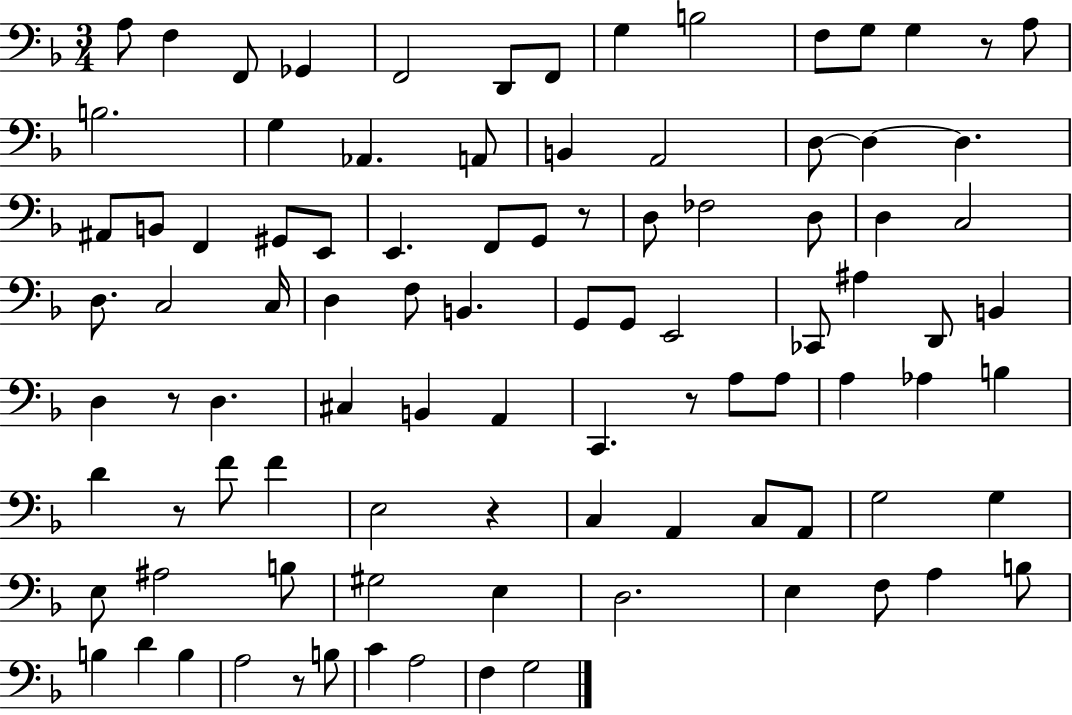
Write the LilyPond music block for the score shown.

{
  \clef bass
  \numericTimeSignature
  \time 3/4
  \key f \major
  a8 f4 f,8 ges,4 | f,2 d,8 f,8 | g4 b2 | f8 g8 g4 r8 a8 | \break b2. | g4 aes,4. a,8 | b,4 a,2 | d8~ d4~ d4. | \break ais,8 b,8 f,4 gis,8 e,8 | e,4. f,8 g,8 r8 | d8 fes2 d8 | d4 c2 | \break d8. c2 c16 | d4 f8 b,4. | g,8 g,8 e,2 | ces,8 ais4 d,8 b,4 | \break d4 r8 d4. | cis4 b,4 a,4 | c,4. r8 a8 a8 | a4 aes4 b4 | \break d'4 r8 f'8 f'4 | e2 r4 | c4 a,4 c8 a,8 | g2 g4 | \break e8 ais2 b8 | gis2 e4 | d2. | e4 f8 a4 b8 | \break b4 d'4 b4 | a2 r8 b8 | c'4 a2 | f4 g2 | \break \bar "|."
}